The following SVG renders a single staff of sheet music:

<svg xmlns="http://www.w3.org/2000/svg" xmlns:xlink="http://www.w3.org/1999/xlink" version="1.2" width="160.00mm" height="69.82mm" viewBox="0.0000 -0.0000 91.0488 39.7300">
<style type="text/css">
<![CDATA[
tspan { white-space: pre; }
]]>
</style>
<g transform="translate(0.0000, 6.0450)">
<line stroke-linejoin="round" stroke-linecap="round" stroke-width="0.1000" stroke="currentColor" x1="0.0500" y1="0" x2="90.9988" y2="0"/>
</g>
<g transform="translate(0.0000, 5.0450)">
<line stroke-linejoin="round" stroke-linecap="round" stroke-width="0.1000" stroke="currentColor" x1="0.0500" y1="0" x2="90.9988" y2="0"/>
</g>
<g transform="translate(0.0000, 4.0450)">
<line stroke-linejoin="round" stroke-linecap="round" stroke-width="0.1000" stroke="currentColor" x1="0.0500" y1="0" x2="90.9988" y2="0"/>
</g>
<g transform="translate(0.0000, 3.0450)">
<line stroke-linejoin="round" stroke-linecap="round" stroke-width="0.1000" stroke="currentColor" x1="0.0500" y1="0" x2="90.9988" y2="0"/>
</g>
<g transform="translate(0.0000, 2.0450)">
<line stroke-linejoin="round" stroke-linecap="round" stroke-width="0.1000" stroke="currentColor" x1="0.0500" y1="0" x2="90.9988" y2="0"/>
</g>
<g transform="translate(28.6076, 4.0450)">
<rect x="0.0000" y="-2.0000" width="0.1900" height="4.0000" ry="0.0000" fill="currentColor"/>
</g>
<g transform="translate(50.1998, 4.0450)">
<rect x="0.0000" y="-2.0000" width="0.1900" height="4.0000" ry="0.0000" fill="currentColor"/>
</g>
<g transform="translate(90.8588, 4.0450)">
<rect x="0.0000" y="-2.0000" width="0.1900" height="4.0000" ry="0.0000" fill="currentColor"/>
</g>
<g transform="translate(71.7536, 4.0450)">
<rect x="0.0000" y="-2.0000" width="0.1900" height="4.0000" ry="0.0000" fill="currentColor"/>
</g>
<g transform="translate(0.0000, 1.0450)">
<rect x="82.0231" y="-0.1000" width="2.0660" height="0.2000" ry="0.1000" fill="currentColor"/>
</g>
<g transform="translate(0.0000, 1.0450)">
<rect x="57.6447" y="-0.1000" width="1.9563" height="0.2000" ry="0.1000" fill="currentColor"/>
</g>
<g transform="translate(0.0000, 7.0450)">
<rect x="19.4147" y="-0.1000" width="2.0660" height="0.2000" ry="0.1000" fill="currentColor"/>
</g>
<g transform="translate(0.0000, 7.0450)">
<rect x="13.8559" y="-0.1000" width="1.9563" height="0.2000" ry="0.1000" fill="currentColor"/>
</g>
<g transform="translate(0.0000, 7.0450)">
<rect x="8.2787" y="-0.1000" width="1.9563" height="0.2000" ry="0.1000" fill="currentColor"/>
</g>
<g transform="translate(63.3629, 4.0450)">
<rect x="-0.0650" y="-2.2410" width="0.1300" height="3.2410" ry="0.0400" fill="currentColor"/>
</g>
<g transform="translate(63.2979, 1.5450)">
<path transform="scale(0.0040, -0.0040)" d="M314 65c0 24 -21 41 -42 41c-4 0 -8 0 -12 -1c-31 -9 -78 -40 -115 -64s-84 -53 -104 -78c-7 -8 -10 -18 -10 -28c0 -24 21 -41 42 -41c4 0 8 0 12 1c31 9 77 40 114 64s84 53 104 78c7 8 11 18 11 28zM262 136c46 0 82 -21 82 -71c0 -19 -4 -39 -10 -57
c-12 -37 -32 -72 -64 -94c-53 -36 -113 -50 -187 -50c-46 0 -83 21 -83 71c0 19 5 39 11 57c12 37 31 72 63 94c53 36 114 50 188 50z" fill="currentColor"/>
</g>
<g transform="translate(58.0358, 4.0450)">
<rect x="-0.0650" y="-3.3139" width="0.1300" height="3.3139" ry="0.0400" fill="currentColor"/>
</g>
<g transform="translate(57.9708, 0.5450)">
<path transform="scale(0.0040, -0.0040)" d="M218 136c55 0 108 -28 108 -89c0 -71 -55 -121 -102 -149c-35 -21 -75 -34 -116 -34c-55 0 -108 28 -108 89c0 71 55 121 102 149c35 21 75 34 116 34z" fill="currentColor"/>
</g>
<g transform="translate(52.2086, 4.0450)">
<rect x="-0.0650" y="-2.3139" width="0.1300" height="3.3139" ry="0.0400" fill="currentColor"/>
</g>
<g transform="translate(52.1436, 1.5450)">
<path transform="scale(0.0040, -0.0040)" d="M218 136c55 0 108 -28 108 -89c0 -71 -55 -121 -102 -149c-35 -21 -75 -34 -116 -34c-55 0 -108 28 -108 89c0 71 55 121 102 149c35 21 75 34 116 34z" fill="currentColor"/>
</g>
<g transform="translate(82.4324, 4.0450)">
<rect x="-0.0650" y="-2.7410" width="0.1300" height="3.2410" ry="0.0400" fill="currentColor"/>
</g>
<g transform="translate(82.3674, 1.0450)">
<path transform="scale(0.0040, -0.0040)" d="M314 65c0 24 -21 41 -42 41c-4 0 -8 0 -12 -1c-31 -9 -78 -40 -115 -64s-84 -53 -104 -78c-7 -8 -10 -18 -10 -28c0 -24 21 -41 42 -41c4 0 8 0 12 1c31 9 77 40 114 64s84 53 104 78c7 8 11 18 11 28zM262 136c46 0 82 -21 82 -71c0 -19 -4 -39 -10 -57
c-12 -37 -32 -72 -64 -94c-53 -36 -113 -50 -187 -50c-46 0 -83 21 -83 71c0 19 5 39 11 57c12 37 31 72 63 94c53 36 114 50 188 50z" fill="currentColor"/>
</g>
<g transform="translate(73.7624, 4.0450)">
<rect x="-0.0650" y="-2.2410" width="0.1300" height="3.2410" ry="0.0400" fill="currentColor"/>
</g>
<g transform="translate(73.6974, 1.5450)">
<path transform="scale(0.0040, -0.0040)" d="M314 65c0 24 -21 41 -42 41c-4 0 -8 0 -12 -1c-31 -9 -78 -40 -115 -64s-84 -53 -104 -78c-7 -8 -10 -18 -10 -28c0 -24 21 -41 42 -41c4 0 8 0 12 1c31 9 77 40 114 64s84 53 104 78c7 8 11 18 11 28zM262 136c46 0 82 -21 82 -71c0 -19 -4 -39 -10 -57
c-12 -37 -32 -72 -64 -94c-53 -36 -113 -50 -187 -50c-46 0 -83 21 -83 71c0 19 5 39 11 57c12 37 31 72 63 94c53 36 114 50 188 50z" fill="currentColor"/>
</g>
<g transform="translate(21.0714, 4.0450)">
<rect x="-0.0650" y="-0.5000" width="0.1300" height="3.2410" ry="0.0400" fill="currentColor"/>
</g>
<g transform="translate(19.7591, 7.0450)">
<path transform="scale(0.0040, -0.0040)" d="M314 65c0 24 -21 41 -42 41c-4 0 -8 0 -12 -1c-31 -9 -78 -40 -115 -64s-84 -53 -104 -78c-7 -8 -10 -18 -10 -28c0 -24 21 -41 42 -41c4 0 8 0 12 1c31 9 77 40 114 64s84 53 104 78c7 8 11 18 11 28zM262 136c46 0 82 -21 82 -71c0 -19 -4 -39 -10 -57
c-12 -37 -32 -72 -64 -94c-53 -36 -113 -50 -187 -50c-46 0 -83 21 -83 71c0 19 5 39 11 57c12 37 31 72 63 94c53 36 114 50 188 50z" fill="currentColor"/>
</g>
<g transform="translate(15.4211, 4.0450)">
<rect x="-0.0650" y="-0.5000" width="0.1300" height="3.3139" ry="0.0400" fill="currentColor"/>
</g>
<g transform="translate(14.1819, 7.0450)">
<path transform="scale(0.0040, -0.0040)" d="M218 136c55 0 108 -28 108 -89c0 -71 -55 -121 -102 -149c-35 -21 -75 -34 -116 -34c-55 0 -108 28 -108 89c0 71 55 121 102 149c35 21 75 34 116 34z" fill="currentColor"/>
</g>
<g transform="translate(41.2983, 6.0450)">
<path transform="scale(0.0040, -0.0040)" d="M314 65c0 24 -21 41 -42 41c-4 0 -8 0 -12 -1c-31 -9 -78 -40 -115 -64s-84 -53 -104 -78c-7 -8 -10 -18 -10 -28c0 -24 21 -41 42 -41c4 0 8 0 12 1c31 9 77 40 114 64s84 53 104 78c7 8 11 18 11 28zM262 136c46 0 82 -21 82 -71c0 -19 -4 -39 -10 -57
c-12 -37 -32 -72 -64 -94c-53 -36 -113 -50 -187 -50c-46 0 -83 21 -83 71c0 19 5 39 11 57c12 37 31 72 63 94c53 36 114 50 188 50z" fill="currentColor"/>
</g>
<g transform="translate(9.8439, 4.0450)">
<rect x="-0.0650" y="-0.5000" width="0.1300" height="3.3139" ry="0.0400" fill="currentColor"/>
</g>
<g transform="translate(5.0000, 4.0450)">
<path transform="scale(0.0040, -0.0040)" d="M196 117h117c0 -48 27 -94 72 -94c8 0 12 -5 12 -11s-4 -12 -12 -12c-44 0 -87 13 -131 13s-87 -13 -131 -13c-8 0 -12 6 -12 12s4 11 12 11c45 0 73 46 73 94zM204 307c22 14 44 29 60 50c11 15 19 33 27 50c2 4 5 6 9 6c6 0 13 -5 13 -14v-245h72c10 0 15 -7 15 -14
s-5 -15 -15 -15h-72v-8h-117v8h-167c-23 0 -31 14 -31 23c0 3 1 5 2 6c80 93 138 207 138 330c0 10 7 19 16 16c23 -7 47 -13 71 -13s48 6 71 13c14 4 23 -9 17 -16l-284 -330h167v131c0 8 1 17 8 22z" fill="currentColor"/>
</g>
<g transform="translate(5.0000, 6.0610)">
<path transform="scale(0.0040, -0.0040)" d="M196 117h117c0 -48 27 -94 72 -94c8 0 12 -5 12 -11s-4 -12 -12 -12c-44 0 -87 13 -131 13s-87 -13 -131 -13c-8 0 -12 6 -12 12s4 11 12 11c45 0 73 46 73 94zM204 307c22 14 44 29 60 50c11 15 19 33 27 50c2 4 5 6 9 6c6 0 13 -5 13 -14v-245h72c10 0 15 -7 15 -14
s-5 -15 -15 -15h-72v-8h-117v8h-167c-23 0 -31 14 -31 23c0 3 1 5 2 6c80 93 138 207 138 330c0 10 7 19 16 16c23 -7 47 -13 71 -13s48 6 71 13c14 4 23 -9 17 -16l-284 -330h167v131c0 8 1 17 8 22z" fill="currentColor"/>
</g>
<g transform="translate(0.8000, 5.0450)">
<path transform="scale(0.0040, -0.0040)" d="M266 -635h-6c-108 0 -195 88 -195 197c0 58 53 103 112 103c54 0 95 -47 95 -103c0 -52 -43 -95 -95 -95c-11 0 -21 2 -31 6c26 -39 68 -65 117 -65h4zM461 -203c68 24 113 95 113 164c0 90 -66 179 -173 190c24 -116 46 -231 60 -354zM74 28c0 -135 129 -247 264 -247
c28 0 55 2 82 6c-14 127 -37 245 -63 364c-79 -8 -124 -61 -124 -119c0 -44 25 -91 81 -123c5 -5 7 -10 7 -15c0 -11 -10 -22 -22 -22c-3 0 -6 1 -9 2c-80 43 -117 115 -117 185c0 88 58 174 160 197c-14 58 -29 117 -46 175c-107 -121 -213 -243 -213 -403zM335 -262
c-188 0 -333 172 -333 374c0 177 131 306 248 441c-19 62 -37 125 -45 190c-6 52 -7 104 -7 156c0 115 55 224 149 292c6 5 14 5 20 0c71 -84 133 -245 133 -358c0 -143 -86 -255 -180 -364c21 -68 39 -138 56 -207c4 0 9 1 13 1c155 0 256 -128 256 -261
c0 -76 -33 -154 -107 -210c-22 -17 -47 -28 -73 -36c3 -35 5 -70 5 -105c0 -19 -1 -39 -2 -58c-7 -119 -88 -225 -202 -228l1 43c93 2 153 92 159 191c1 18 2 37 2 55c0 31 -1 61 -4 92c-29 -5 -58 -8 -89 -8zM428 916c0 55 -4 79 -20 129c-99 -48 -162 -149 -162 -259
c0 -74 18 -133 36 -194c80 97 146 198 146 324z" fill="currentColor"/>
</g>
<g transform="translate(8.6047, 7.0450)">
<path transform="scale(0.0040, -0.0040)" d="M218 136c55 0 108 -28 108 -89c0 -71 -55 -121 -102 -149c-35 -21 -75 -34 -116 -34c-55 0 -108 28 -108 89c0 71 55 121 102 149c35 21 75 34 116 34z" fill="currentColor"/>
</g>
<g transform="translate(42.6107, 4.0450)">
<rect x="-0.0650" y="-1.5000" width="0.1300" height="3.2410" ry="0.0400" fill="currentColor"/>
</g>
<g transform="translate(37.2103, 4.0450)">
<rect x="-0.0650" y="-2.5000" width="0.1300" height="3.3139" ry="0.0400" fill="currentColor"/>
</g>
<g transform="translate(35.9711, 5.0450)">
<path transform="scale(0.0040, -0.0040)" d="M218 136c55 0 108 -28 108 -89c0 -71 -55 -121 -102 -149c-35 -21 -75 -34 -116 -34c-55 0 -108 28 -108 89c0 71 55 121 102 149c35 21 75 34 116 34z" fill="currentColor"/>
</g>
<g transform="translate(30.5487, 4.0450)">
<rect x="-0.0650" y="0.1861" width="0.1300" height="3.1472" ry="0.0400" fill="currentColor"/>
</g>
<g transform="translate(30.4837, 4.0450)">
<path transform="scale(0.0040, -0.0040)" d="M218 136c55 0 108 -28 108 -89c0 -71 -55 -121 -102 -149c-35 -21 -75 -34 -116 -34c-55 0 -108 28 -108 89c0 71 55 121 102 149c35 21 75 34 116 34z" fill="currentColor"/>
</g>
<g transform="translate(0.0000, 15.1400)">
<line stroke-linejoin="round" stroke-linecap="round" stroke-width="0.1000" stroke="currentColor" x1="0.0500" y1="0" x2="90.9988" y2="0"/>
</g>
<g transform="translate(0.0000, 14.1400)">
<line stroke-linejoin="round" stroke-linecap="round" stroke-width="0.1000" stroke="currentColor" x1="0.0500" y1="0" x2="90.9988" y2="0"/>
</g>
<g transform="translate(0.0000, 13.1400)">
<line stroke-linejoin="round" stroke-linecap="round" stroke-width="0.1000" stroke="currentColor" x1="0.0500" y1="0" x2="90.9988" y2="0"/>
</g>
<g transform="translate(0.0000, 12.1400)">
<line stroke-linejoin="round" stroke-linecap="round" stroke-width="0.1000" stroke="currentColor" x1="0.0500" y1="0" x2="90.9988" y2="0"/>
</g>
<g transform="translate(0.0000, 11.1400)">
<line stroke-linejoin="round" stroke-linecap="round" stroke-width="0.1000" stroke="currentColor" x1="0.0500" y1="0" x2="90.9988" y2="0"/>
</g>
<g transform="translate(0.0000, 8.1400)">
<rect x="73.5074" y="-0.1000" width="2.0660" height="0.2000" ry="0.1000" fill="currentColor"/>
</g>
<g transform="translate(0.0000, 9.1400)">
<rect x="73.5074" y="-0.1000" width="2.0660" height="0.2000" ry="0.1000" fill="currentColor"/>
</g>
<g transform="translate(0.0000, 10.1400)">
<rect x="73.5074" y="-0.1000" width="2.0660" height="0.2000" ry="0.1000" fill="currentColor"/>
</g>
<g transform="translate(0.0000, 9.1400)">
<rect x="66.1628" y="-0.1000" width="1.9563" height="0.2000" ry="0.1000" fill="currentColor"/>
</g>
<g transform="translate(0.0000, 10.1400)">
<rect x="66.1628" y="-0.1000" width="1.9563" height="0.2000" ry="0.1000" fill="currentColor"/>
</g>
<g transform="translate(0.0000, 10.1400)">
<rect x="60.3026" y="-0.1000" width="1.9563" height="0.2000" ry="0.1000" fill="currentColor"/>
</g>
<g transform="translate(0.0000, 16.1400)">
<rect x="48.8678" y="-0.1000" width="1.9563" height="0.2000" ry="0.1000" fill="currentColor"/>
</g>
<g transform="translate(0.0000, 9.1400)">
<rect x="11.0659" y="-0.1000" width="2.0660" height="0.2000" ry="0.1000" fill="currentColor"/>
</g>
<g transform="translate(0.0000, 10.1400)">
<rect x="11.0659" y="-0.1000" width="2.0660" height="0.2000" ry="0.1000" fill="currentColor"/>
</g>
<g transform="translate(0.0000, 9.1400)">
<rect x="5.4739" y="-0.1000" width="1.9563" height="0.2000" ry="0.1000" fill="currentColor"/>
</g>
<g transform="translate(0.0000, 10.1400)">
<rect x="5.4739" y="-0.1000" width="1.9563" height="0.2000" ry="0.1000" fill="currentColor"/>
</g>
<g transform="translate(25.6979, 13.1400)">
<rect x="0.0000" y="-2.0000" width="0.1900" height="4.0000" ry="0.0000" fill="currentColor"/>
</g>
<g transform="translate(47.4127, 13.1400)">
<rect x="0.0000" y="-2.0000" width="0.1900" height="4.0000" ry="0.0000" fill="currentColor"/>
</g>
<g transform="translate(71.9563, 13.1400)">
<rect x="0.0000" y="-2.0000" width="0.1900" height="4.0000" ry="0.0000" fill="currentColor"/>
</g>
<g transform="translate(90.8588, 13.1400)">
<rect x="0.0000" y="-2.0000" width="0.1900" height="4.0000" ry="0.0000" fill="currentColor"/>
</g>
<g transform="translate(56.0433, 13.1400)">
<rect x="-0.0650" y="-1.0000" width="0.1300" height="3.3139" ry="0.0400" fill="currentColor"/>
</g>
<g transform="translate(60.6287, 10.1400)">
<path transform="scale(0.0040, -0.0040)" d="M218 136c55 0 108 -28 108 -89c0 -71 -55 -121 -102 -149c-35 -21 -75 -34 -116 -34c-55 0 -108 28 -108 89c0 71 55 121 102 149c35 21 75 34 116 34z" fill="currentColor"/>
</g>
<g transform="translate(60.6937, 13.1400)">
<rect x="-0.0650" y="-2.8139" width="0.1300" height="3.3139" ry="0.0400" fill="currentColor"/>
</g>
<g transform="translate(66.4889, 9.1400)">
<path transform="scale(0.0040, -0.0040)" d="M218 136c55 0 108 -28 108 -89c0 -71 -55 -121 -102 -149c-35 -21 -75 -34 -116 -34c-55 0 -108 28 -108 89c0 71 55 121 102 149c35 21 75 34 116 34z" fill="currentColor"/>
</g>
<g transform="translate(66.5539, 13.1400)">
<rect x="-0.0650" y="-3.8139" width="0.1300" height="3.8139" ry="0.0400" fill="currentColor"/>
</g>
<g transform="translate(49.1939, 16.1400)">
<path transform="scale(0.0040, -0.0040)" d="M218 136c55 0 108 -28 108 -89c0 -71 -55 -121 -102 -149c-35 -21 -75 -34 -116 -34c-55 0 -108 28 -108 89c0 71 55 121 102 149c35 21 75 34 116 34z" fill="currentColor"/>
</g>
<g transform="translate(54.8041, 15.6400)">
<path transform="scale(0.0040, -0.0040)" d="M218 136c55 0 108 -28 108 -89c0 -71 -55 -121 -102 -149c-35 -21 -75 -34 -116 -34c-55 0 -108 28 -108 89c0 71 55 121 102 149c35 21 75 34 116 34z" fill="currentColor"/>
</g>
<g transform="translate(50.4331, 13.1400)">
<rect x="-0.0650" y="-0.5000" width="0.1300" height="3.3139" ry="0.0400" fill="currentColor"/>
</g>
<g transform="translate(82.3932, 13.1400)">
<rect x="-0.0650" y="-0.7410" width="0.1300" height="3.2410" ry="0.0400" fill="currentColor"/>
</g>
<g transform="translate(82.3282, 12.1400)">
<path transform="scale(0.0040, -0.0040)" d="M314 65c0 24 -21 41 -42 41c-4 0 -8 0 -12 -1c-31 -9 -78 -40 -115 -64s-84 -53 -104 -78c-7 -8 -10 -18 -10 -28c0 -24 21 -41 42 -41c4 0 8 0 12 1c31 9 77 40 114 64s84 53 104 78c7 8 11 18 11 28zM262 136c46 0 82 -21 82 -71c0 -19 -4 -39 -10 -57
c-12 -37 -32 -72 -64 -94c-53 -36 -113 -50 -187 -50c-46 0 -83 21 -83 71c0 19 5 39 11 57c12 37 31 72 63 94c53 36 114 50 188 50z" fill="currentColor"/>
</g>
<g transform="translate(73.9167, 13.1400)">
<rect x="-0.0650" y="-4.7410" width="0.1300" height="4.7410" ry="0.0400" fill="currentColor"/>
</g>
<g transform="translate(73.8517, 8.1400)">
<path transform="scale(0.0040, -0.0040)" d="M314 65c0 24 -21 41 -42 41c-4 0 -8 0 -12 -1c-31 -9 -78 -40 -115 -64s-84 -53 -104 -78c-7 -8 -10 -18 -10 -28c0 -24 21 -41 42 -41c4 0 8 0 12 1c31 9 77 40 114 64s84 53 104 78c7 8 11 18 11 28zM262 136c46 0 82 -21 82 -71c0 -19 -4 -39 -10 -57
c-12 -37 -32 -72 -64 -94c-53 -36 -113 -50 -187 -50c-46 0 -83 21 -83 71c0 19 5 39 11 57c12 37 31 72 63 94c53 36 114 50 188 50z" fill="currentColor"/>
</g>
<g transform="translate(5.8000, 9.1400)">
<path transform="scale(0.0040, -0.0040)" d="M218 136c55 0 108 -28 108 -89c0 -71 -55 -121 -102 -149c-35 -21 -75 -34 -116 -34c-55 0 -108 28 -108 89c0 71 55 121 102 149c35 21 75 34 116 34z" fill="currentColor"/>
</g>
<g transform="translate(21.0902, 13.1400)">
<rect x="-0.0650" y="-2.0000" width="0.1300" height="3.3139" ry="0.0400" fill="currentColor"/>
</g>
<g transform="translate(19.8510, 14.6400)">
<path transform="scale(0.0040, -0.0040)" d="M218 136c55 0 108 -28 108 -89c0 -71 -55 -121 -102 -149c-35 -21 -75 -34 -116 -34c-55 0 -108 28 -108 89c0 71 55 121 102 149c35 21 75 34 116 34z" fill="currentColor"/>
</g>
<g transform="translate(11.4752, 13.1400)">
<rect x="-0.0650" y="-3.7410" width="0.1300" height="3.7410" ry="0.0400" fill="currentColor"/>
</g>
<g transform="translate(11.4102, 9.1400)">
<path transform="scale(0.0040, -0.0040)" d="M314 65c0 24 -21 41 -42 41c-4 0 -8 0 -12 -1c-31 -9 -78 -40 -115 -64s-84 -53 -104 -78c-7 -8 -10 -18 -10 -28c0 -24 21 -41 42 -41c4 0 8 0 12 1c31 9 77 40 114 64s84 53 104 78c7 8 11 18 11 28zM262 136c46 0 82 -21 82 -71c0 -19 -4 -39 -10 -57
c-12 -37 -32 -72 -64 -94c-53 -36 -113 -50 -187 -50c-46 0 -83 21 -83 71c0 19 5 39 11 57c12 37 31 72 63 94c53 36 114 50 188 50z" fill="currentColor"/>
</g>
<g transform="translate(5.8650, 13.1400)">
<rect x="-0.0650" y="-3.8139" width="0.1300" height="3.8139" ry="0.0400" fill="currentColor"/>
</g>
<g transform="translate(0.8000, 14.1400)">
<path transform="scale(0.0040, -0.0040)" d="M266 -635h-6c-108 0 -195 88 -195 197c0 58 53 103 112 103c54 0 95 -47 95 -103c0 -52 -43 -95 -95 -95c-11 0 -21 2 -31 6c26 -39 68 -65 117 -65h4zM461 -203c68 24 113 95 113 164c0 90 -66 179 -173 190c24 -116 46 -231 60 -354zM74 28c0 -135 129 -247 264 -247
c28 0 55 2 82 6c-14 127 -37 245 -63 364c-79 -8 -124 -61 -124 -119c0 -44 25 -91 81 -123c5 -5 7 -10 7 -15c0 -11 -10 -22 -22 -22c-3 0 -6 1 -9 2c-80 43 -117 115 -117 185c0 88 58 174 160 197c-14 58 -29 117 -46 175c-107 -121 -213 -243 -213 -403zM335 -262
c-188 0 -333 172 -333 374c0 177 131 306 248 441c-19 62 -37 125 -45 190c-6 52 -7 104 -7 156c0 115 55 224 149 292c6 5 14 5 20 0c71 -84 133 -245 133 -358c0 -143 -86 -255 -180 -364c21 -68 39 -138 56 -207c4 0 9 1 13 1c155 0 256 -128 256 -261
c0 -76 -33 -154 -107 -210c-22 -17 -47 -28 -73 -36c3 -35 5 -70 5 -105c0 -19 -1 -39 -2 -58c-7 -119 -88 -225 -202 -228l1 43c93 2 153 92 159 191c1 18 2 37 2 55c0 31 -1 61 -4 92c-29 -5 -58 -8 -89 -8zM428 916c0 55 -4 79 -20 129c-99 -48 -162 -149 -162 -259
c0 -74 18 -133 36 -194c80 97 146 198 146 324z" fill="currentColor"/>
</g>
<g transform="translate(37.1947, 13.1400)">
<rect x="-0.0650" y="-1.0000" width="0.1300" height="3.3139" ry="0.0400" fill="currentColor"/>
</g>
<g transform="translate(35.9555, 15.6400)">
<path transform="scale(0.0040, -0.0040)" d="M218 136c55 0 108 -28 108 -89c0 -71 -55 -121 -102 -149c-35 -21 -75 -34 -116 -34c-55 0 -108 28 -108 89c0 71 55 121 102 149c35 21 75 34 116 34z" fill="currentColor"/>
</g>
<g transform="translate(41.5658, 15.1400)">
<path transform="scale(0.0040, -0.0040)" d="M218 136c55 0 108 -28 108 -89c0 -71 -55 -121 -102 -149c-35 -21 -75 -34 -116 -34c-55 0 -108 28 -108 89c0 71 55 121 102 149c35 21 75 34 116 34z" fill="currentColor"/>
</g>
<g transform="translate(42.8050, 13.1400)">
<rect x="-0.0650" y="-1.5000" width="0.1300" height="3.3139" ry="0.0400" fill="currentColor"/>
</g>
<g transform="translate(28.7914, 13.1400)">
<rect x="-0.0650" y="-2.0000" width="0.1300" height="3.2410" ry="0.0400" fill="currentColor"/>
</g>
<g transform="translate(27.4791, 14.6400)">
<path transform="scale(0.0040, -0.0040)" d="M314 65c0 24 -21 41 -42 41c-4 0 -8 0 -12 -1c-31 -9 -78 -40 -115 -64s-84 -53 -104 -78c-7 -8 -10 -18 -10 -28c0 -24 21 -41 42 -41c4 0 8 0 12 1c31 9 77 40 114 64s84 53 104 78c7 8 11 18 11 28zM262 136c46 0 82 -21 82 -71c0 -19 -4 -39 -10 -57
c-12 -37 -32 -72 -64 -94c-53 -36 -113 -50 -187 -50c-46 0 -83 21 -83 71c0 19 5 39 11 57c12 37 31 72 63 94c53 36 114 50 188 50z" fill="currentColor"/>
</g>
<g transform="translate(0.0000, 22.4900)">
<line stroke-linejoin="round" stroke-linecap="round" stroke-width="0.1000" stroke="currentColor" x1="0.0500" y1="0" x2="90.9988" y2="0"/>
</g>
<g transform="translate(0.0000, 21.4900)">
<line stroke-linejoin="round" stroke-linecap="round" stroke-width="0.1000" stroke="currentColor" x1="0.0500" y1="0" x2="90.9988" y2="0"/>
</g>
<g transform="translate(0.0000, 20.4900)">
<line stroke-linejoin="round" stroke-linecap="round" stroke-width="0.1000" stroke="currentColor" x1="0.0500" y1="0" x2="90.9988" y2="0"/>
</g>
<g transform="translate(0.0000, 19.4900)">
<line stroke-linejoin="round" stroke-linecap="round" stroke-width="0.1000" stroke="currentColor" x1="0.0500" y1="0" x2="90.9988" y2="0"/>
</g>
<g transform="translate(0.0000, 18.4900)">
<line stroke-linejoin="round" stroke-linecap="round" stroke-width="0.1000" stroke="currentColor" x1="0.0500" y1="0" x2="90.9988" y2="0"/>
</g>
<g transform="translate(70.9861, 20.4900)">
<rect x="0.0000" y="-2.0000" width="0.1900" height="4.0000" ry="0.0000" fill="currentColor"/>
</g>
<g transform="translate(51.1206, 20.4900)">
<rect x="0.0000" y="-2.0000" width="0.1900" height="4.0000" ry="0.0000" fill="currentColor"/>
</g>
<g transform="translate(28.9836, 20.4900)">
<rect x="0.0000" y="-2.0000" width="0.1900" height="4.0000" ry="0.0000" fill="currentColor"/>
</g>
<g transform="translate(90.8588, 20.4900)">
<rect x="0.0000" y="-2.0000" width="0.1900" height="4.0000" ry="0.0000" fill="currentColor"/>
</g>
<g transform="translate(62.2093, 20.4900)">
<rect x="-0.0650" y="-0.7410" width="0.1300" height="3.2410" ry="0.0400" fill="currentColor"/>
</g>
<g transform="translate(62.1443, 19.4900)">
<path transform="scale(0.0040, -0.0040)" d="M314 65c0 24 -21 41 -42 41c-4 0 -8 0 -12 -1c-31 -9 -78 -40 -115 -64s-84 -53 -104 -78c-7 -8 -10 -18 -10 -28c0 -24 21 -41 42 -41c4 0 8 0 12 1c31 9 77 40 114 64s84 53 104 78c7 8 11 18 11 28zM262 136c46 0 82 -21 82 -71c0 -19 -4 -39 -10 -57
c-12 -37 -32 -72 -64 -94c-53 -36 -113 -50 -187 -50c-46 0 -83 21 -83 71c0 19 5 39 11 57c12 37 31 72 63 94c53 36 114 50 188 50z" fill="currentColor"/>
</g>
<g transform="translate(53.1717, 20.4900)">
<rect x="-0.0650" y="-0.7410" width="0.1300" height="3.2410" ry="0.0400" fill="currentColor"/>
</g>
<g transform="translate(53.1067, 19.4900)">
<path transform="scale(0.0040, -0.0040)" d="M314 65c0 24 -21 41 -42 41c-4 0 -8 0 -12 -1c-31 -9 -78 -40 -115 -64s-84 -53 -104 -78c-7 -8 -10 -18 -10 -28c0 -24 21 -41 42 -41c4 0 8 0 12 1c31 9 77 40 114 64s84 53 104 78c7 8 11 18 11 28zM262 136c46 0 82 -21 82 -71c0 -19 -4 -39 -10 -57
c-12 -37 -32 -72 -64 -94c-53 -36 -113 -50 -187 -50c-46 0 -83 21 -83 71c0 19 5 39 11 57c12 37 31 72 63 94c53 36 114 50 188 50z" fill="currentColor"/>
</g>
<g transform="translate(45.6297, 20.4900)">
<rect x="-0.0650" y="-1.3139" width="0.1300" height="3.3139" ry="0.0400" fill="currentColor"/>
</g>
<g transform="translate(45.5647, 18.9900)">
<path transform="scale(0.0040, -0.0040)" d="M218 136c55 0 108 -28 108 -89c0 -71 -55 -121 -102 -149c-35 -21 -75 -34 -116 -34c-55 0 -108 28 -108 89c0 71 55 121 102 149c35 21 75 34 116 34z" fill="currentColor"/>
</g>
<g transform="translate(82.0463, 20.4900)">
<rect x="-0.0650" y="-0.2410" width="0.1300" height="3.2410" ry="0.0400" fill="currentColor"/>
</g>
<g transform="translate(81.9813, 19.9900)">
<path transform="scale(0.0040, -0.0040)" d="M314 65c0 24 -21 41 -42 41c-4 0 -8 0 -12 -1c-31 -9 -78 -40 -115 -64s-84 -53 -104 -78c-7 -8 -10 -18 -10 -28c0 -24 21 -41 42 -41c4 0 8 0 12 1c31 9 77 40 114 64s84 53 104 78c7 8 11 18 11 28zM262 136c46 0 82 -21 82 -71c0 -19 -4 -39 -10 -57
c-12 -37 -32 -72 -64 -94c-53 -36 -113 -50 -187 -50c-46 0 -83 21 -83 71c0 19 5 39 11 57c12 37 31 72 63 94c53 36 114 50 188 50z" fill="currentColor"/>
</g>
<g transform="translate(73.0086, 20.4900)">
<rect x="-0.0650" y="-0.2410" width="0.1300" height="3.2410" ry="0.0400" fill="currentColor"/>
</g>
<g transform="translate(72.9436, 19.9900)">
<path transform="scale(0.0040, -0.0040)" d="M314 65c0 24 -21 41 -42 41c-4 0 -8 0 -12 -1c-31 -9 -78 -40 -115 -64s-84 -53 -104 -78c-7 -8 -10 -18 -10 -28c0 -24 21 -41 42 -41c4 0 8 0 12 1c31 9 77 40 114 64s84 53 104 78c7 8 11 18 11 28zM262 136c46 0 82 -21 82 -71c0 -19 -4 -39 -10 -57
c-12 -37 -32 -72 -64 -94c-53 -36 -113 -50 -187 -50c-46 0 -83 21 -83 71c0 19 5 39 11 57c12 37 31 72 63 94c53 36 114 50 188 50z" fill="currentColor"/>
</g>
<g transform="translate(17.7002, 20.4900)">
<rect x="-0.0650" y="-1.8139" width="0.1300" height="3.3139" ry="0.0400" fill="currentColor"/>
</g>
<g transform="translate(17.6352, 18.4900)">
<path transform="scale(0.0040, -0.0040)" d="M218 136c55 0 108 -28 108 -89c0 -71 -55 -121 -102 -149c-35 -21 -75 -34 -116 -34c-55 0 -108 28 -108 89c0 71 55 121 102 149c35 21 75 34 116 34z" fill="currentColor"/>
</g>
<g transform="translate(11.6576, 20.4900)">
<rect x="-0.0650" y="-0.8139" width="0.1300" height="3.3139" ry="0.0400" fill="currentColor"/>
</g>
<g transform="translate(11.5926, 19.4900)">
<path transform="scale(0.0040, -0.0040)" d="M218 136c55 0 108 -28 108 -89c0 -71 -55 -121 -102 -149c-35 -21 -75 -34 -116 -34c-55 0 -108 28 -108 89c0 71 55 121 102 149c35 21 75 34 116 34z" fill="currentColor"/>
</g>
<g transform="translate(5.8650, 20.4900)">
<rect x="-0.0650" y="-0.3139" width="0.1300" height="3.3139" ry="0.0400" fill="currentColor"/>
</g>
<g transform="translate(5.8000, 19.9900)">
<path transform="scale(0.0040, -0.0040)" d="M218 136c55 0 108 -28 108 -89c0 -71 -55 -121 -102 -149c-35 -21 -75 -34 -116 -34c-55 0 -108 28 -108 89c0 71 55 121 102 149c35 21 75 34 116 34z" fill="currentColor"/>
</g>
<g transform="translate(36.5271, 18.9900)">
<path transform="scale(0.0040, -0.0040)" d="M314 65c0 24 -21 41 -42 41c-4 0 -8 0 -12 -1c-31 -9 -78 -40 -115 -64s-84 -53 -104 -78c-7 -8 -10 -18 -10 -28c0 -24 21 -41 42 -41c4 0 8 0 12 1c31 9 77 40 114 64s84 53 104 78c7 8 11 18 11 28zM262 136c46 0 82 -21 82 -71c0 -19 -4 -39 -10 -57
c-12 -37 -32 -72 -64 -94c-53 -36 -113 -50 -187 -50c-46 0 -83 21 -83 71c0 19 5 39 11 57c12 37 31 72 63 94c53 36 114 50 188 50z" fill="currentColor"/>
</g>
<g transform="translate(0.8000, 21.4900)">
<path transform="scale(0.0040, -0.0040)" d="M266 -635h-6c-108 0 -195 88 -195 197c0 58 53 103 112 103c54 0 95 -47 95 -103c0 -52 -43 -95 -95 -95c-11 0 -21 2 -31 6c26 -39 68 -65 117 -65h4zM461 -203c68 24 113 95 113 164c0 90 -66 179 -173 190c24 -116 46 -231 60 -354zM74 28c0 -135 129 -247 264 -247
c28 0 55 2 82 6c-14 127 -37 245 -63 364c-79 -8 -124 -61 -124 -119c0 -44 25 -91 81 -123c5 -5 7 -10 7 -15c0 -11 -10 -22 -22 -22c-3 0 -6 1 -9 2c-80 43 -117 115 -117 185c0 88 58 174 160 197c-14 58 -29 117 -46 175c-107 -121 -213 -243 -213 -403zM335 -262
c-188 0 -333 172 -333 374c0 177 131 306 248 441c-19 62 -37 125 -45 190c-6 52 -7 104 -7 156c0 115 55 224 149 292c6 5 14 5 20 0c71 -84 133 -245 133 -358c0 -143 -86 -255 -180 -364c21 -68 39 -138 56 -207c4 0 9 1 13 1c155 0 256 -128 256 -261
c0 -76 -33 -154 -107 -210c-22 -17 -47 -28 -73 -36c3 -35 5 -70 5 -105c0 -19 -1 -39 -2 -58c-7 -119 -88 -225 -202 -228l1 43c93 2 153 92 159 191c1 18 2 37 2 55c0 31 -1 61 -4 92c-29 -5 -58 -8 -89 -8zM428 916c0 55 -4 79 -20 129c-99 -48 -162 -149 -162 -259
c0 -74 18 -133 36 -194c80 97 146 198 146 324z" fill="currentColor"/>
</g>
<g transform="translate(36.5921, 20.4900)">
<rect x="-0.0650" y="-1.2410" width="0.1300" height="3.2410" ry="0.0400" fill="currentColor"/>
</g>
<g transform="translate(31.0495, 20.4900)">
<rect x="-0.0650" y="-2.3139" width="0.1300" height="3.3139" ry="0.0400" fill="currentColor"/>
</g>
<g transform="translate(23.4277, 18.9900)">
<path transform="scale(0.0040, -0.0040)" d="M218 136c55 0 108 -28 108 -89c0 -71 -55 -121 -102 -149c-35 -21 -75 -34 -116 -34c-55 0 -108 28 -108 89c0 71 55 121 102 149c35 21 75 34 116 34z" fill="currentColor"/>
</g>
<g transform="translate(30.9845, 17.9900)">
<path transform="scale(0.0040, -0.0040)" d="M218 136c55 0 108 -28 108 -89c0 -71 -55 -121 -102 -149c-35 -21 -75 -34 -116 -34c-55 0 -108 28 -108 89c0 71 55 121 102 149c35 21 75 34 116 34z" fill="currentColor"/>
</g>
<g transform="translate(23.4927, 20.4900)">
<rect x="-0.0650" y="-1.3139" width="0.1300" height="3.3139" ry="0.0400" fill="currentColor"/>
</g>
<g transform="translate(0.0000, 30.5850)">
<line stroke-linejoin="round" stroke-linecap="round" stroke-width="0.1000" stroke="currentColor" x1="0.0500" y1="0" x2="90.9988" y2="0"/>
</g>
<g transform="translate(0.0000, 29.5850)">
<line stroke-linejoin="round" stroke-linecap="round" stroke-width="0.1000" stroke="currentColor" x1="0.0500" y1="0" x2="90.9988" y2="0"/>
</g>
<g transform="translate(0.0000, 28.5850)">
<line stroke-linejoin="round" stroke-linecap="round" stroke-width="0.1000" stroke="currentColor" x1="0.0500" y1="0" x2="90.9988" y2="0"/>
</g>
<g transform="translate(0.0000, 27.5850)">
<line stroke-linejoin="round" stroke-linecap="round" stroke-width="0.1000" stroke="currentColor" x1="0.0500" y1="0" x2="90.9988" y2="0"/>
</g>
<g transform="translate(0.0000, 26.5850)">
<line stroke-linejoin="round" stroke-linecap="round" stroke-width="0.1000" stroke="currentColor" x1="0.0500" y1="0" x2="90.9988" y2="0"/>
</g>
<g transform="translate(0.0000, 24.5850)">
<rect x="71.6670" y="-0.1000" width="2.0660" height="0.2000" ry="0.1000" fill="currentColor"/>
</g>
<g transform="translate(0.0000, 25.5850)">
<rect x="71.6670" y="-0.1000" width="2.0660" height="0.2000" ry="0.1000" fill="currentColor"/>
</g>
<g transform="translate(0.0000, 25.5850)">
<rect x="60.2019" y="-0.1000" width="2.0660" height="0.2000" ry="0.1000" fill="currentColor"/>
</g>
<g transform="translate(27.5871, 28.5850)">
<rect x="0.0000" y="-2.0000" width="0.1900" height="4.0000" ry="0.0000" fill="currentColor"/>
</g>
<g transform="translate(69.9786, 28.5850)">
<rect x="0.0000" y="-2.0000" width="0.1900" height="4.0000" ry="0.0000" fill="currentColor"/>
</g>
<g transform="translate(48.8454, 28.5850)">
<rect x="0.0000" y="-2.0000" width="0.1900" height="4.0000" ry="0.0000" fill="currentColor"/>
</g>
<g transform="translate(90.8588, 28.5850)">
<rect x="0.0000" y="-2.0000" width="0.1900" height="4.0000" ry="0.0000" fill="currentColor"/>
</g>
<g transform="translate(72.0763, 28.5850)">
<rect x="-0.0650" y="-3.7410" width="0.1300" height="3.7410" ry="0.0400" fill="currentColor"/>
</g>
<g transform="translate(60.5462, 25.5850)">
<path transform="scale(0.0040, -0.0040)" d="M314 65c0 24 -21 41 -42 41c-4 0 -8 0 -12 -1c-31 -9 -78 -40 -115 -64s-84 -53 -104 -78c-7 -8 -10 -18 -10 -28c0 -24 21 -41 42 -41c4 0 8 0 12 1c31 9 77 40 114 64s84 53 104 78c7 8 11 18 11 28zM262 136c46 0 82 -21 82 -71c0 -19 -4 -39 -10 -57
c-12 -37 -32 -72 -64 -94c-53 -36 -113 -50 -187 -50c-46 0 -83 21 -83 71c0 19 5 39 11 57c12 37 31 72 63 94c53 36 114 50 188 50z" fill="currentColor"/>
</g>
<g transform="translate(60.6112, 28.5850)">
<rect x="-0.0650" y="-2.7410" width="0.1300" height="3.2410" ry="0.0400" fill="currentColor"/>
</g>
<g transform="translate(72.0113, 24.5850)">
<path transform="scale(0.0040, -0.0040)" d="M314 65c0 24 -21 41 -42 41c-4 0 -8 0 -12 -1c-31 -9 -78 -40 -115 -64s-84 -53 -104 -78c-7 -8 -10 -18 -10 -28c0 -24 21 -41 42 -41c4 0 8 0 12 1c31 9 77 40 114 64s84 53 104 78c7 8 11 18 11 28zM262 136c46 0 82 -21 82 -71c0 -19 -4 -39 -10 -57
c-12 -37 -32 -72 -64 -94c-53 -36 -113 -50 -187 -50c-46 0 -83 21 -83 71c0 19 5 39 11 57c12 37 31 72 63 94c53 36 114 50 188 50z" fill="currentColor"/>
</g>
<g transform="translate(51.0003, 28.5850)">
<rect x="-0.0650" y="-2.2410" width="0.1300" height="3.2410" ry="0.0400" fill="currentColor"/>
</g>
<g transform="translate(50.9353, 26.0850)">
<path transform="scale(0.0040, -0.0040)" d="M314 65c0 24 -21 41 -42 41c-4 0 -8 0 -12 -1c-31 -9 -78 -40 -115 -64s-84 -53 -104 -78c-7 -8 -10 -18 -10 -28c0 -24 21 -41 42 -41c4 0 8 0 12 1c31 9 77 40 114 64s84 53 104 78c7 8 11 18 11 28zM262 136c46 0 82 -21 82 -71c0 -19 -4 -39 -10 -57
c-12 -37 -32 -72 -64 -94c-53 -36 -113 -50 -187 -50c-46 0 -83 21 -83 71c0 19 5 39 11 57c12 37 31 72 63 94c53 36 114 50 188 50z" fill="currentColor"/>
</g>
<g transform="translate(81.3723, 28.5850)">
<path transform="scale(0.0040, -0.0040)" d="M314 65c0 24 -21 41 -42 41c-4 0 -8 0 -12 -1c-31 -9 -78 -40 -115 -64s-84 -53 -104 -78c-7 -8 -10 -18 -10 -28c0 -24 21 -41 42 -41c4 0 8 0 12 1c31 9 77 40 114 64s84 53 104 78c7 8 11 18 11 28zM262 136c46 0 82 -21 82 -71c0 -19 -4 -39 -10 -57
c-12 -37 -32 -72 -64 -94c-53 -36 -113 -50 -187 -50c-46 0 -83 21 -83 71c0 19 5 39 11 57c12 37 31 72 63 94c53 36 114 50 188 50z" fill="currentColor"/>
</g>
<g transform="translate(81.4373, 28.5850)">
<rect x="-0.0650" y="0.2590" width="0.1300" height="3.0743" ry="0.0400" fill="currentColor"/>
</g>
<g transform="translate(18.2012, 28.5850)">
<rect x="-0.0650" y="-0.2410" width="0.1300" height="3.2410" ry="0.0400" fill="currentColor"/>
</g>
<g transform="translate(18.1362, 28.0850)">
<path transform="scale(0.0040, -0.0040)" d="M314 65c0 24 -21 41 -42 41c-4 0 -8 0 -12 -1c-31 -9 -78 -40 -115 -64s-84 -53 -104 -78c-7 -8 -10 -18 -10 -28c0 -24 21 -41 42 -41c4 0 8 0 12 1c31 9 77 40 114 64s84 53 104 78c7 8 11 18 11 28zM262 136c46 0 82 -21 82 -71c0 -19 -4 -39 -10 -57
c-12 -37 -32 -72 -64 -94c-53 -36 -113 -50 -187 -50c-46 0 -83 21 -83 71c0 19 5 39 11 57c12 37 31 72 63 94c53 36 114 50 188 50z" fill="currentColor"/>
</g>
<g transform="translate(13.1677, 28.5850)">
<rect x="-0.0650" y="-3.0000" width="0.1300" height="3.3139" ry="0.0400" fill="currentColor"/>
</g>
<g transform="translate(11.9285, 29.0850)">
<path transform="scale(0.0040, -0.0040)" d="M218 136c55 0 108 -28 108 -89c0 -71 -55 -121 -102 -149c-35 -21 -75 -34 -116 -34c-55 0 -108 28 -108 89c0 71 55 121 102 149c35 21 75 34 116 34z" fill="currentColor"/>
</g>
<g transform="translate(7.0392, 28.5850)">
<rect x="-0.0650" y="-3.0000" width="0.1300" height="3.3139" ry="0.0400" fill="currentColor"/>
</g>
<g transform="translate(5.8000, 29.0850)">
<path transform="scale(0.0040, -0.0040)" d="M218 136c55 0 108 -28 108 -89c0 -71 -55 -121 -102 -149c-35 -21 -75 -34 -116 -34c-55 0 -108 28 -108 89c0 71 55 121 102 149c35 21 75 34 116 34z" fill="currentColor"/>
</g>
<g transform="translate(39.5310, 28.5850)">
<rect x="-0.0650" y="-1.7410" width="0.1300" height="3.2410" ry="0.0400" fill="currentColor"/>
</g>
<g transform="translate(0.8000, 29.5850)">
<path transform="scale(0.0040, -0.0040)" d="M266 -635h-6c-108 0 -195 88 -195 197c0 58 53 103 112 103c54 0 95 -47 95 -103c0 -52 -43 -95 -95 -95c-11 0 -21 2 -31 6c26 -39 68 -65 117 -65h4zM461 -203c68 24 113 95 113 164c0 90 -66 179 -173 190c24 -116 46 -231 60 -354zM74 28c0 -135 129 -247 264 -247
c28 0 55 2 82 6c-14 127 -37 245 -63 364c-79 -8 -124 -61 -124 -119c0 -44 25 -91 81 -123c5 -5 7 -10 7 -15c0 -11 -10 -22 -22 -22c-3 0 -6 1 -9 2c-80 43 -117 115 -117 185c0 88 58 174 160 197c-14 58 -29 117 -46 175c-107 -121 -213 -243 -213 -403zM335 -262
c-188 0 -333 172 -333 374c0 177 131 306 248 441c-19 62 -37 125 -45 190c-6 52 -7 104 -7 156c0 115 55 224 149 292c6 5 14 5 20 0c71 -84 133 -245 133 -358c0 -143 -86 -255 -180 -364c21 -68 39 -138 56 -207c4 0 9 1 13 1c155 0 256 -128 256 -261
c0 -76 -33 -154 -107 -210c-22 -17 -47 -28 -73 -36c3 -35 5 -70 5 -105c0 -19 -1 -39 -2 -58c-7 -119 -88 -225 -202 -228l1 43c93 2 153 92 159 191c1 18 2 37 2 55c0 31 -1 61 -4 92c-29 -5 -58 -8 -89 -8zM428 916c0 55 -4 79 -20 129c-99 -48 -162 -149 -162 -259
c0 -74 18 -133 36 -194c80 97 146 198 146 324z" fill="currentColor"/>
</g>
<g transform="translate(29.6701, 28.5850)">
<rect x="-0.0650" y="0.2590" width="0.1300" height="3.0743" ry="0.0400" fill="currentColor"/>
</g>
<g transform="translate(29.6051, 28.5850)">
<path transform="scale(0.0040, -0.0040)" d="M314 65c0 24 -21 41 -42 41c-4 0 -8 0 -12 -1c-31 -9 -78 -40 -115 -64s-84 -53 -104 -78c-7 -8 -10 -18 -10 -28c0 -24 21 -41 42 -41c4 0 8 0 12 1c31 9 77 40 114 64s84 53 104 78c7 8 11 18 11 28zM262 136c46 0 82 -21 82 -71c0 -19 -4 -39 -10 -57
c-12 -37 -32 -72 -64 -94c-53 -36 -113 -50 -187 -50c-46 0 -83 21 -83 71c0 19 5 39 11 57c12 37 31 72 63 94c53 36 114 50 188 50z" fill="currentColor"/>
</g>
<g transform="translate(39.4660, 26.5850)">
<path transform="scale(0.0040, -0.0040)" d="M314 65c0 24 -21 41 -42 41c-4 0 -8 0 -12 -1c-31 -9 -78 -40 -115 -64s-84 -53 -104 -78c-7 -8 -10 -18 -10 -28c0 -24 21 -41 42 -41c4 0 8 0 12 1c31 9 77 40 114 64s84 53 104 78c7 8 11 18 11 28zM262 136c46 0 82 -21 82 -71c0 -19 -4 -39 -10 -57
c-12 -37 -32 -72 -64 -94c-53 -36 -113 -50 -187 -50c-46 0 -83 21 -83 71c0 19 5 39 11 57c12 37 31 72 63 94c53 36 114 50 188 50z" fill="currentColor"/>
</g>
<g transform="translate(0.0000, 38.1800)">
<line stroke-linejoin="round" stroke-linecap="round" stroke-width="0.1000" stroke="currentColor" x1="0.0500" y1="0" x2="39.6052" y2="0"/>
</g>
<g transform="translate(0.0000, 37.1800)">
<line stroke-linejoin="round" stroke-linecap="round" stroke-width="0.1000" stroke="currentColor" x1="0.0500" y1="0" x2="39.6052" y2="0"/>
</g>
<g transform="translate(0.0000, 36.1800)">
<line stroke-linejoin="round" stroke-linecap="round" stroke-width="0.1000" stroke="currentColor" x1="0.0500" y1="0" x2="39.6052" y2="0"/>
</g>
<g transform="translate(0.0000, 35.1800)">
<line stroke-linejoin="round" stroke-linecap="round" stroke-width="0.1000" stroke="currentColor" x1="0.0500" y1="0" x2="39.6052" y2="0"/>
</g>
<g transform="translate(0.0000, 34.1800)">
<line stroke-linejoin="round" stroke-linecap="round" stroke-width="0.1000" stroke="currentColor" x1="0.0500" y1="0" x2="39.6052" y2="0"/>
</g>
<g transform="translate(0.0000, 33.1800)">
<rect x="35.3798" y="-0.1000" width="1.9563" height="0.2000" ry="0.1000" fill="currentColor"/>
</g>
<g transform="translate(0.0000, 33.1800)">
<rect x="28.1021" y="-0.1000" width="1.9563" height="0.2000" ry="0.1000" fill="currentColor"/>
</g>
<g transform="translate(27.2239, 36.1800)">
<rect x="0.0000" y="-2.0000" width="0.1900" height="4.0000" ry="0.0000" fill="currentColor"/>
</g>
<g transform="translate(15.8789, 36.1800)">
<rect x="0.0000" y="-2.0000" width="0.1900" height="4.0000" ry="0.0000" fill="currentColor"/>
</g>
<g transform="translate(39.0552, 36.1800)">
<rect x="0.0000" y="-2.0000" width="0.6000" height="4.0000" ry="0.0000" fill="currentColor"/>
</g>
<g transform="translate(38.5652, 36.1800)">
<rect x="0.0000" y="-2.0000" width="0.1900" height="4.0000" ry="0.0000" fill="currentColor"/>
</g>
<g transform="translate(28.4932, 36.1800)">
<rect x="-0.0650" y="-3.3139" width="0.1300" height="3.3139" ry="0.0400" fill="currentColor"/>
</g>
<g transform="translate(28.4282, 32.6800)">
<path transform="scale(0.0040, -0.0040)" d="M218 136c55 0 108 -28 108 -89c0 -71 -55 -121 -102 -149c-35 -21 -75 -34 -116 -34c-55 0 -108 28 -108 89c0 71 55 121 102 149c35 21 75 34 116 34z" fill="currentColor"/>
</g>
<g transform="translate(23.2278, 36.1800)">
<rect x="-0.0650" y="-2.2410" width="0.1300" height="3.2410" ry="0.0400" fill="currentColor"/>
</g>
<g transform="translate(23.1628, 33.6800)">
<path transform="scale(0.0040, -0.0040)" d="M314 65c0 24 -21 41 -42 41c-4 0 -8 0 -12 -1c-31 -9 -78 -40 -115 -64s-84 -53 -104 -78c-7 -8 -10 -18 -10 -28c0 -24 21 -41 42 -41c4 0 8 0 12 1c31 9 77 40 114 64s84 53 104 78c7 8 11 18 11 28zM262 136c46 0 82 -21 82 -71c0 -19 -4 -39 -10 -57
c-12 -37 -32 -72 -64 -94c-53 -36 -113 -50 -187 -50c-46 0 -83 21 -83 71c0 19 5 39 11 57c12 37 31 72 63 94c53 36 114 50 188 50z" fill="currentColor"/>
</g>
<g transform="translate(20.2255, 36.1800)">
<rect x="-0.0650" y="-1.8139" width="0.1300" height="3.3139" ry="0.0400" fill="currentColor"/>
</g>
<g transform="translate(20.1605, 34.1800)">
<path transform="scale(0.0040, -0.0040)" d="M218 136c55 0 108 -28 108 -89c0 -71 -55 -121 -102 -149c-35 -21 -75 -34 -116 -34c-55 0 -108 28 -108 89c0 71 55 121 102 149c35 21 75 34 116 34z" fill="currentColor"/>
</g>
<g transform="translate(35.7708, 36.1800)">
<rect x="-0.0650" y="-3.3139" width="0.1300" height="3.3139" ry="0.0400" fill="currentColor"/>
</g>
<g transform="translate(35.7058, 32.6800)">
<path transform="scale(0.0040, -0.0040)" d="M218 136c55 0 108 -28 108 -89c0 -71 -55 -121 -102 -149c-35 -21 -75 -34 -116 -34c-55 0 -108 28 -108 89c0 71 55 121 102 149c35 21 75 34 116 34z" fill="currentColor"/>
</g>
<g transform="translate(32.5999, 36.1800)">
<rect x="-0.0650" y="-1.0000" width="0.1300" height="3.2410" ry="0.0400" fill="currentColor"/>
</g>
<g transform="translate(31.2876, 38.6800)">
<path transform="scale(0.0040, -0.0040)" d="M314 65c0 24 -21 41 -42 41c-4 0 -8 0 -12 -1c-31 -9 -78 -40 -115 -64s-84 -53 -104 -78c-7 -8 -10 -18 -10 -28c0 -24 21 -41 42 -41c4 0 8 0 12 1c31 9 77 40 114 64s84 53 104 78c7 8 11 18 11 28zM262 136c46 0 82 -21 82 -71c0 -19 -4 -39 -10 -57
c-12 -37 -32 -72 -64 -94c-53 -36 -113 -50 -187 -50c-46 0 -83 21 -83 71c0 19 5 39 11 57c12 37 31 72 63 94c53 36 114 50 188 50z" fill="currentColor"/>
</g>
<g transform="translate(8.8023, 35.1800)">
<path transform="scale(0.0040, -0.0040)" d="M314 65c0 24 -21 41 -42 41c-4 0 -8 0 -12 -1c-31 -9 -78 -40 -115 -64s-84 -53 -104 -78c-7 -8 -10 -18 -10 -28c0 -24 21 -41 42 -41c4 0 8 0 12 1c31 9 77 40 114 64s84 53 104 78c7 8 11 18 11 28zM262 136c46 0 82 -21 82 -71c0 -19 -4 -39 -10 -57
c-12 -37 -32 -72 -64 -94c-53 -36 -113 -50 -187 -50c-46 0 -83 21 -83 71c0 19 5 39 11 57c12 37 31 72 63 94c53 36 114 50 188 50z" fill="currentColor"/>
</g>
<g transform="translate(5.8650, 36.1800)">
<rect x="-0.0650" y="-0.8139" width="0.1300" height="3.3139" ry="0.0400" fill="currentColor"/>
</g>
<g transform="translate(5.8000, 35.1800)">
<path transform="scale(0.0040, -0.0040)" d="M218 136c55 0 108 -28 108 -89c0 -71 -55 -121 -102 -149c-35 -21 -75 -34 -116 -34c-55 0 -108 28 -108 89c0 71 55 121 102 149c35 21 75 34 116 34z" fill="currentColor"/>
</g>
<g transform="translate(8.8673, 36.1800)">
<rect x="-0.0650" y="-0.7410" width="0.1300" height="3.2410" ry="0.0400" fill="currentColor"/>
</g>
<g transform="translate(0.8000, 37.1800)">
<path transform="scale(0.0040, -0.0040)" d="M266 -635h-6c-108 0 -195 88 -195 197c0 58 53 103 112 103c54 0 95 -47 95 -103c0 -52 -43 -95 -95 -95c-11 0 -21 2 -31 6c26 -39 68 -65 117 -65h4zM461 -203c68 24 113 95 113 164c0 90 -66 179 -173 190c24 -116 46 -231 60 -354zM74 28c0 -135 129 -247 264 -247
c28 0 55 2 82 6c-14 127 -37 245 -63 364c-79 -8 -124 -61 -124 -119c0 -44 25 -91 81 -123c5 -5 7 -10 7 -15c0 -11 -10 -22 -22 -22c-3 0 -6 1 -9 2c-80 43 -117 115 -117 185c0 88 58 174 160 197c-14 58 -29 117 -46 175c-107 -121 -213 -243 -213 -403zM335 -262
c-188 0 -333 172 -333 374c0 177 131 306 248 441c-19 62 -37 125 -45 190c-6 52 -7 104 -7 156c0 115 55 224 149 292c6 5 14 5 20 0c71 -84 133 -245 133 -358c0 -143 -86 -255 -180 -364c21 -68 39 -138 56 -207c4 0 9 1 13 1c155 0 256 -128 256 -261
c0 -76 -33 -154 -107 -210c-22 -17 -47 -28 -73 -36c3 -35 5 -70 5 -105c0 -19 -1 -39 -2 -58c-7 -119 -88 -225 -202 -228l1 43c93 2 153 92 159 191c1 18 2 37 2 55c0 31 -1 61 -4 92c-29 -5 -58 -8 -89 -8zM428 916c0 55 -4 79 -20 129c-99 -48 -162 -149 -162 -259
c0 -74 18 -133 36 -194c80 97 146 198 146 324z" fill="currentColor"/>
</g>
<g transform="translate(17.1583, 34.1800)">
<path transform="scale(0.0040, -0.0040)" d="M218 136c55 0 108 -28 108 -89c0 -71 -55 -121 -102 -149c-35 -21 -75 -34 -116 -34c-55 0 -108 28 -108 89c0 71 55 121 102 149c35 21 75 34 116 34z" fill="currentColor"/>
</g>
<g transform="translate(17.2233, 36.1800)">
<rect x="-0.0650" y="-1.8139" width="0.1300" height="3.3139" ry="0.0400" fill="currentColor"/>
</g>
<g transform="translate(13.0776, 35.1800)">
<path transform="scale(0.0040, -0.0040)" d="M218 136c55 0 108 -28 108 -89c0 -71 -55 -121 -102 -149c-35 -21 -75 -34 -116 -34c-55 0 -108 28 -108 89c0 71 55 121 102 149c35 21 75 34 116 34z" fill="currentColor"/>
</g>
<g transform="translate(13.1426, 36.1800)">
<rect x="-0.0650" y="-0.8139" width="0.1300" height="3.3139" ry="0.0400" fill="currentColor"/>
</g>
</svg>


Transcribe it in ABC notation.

X:1
T:
M:4/4
L:1/8
K:C
C2 C2 C4 | B2 G2 E4 | g2 b2 g4 | g4 a4 |
c'2 c'4 F2 | F4 D2 E2 | C2 D2 a2 c'2 | e'4 d4 |
c2 d2 f2 e2 | g2 e4 e2 | d4 d4 | c4 c4 |
A2 A2 c4 | B4 f4 | g4 a4 | c'4 B4 |
d2 d4 d2 | f2 f2 g4 | b2 D4 b2 |]